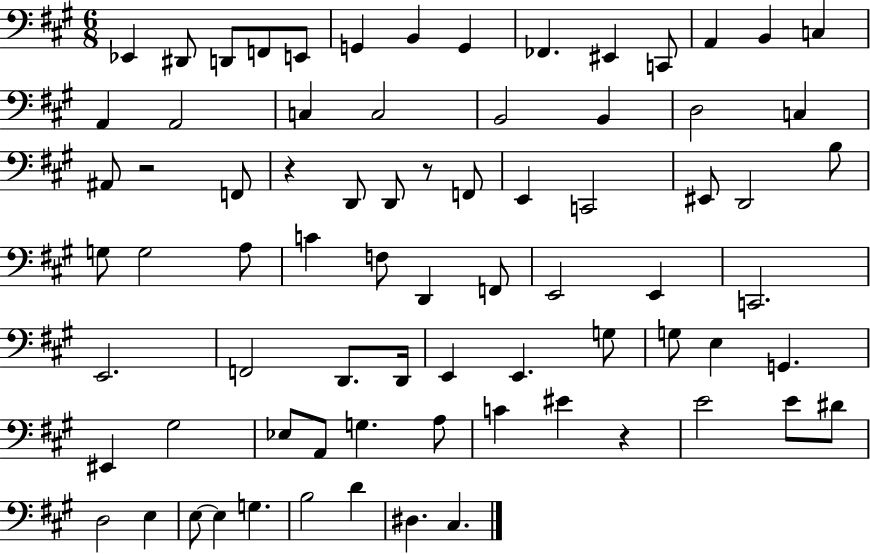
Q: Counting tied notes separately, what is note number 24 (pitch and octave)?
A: F2